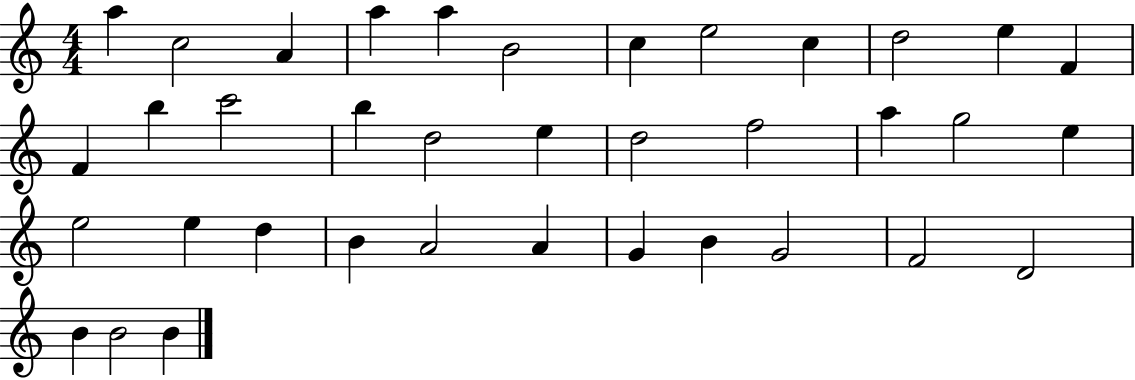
{
  \clef treble
  \numericTimeSignature
  \time 4/4
  \key c \major
  a''4 c''2 a'4 | a''4 a''4 b'2 | c''4 e''2 c''4 | d''2 e''4 f'4 | \break f'4 b''4 c'''2 | b''4 d''2 e''4 | d''2 f''2 | a''4 g''2 e''4 | \break e''2 e''4 d''4 | b'4 a'2 a'4 | g'4 b'4 g'2 | f'2 d'2 | \break b'4 b'2 b'4 | \bar "|."
}